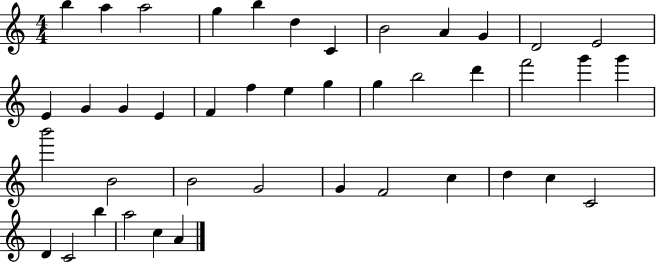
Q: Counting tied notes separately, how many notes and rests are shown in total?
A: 42